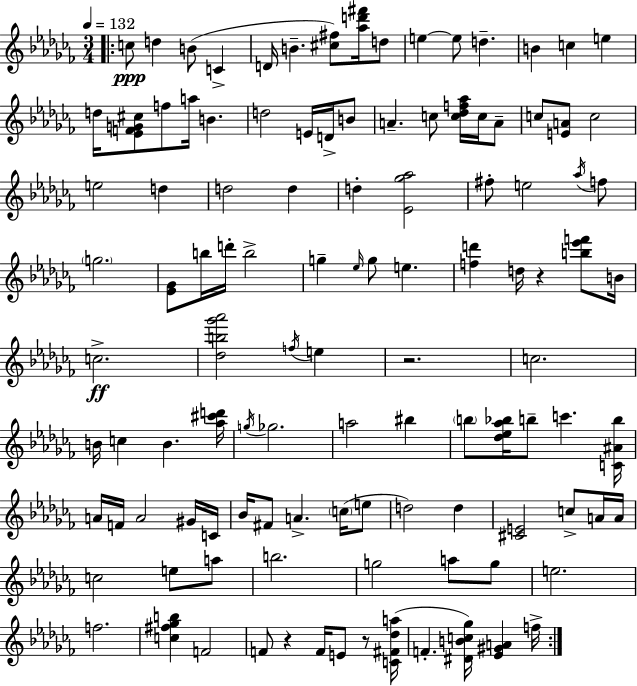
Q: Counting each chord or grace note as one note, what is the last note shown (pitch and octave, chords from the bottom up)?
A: F5